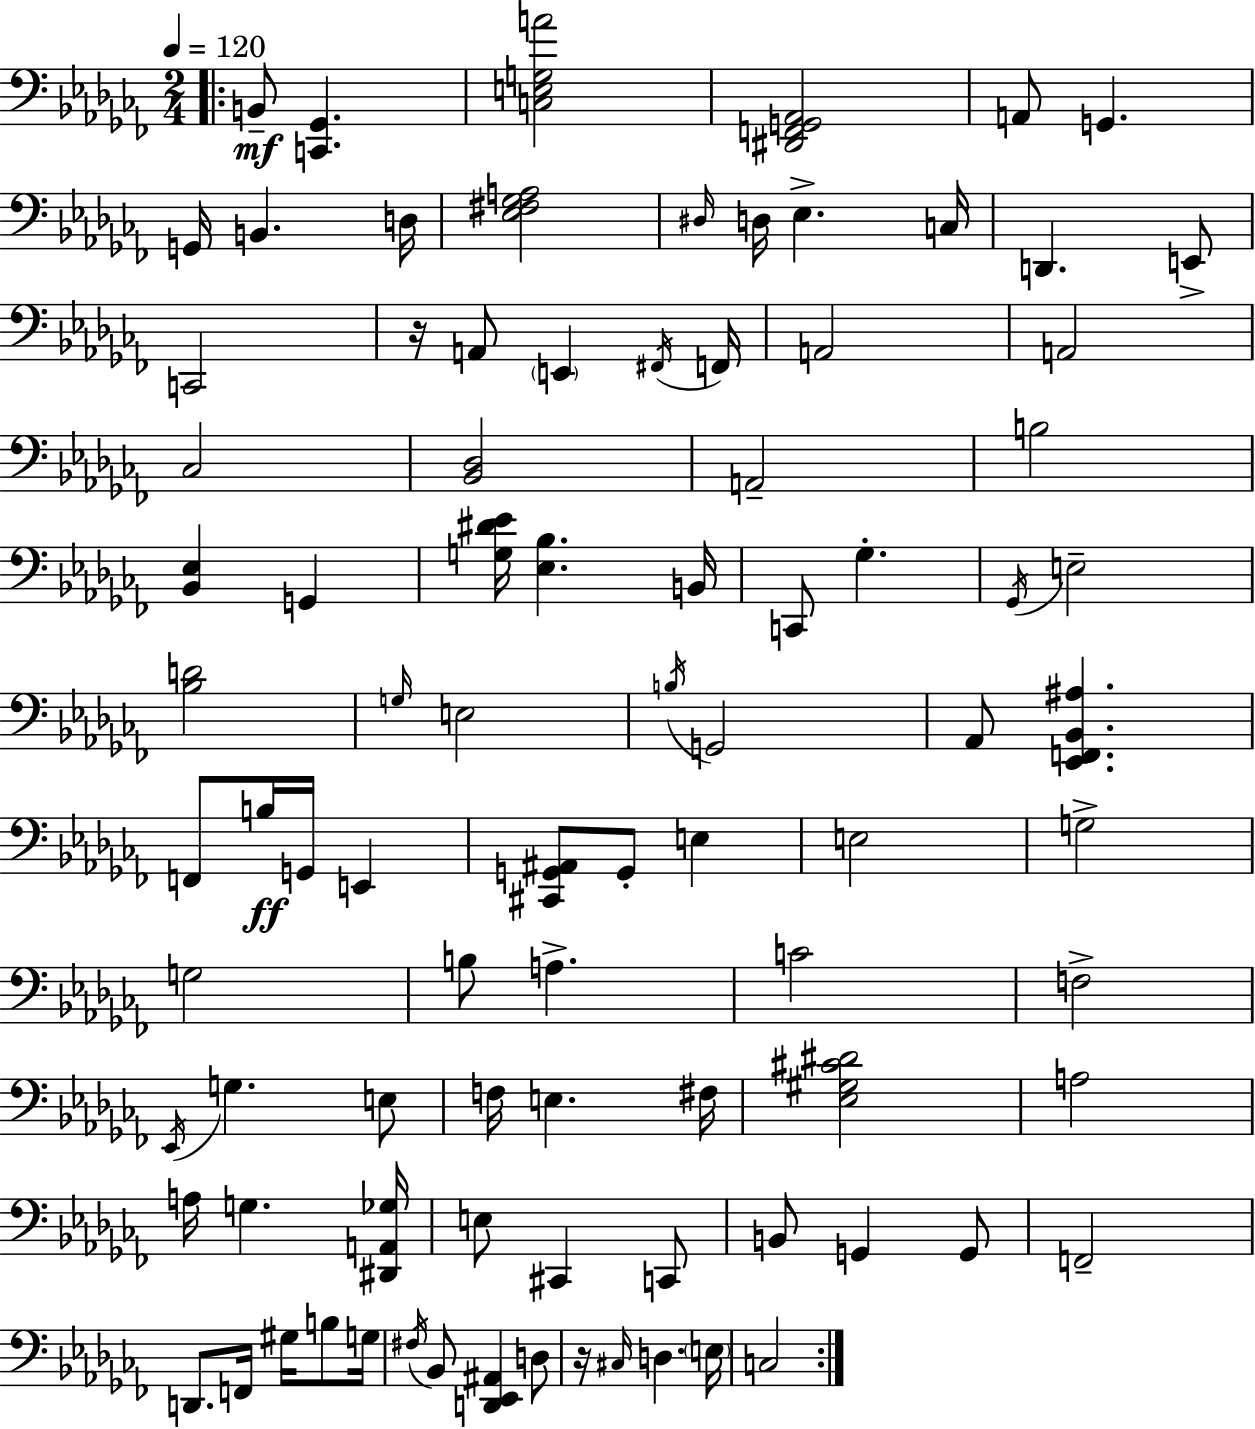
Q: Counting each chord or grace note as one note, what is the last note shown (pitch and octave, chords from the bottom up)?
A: C3